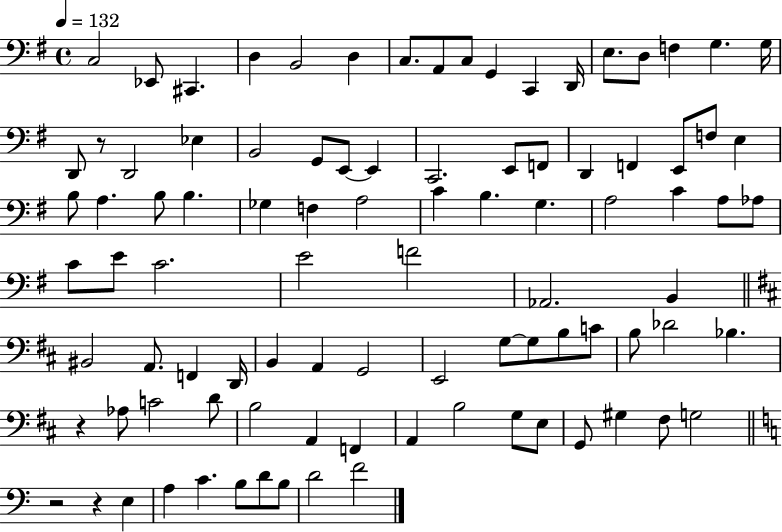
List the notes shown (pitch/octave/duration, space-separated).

C3/h Eb2/e C#2/q. D3/q B2/h D3/q C3/e. A2/e C3/e G2/q C2/q D2/s E3/e. D3/e F3/q G3/q. G3/s D2/e R/e D2/h Eb3/q B2/h G2/e E2/e E2/q C2/h. E2/e F2/e D2/q F2/q E2/e F3/e E3/q B3/e A3/q. B3/e B3/q. Gb3/q F3/q A3/h C4/q B3/q. G3/q. A3/h C4/q A3/e Ab3/e C4/e E4/e C4/h. E4/h F4/h Ab2/h. B2/q B#2/h A2/e. F2/q D2/s B2/q A2/q G2/h E2/h G3/e G3/e B3/e C4/e B3/e Db4/h Bb3/q. R/q Ab3/e C4/h D4/e B3/h A2/q F2/q A2/q B3/h G3/e E3/e G2/e G#3/q F#3/e G3/h R/h R/q E3/q A3/q C4/q. B3/e D4/e B3/e D4/h F4/h